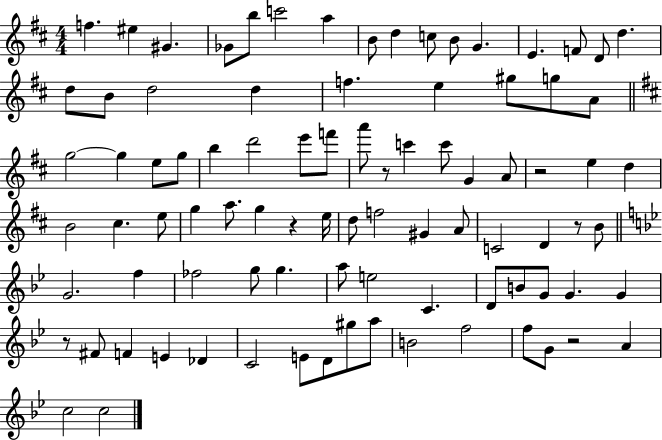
X:1
T:
M:4/4
L:1/8
K:D
=f3 ^e2 ^G3 | _G b =c'4 a2 | B d2 =c B G3 | E3 =F D d3 |
d B d4 d2 | =f3 e2 ^g =g A ||
K:D
g4- g2 e g | b2 d'4 e' =f' | a' z =c'2 =c' G2 A | z4 e2 d2 |
B4 c3 e | g2 a3/2 g2 z2 e/2 | d =f4 ^G2 A | =C4 D2 z B ||
K:Gm
G6 f2 | _f4 g g3 | a =e4 C3 | D =B G G3 G2 |
z ^F =F2 =E2 _D2 | C4 =E D ^g a | =B4 f4 | f G z4 A2 |
c4 c4 |]